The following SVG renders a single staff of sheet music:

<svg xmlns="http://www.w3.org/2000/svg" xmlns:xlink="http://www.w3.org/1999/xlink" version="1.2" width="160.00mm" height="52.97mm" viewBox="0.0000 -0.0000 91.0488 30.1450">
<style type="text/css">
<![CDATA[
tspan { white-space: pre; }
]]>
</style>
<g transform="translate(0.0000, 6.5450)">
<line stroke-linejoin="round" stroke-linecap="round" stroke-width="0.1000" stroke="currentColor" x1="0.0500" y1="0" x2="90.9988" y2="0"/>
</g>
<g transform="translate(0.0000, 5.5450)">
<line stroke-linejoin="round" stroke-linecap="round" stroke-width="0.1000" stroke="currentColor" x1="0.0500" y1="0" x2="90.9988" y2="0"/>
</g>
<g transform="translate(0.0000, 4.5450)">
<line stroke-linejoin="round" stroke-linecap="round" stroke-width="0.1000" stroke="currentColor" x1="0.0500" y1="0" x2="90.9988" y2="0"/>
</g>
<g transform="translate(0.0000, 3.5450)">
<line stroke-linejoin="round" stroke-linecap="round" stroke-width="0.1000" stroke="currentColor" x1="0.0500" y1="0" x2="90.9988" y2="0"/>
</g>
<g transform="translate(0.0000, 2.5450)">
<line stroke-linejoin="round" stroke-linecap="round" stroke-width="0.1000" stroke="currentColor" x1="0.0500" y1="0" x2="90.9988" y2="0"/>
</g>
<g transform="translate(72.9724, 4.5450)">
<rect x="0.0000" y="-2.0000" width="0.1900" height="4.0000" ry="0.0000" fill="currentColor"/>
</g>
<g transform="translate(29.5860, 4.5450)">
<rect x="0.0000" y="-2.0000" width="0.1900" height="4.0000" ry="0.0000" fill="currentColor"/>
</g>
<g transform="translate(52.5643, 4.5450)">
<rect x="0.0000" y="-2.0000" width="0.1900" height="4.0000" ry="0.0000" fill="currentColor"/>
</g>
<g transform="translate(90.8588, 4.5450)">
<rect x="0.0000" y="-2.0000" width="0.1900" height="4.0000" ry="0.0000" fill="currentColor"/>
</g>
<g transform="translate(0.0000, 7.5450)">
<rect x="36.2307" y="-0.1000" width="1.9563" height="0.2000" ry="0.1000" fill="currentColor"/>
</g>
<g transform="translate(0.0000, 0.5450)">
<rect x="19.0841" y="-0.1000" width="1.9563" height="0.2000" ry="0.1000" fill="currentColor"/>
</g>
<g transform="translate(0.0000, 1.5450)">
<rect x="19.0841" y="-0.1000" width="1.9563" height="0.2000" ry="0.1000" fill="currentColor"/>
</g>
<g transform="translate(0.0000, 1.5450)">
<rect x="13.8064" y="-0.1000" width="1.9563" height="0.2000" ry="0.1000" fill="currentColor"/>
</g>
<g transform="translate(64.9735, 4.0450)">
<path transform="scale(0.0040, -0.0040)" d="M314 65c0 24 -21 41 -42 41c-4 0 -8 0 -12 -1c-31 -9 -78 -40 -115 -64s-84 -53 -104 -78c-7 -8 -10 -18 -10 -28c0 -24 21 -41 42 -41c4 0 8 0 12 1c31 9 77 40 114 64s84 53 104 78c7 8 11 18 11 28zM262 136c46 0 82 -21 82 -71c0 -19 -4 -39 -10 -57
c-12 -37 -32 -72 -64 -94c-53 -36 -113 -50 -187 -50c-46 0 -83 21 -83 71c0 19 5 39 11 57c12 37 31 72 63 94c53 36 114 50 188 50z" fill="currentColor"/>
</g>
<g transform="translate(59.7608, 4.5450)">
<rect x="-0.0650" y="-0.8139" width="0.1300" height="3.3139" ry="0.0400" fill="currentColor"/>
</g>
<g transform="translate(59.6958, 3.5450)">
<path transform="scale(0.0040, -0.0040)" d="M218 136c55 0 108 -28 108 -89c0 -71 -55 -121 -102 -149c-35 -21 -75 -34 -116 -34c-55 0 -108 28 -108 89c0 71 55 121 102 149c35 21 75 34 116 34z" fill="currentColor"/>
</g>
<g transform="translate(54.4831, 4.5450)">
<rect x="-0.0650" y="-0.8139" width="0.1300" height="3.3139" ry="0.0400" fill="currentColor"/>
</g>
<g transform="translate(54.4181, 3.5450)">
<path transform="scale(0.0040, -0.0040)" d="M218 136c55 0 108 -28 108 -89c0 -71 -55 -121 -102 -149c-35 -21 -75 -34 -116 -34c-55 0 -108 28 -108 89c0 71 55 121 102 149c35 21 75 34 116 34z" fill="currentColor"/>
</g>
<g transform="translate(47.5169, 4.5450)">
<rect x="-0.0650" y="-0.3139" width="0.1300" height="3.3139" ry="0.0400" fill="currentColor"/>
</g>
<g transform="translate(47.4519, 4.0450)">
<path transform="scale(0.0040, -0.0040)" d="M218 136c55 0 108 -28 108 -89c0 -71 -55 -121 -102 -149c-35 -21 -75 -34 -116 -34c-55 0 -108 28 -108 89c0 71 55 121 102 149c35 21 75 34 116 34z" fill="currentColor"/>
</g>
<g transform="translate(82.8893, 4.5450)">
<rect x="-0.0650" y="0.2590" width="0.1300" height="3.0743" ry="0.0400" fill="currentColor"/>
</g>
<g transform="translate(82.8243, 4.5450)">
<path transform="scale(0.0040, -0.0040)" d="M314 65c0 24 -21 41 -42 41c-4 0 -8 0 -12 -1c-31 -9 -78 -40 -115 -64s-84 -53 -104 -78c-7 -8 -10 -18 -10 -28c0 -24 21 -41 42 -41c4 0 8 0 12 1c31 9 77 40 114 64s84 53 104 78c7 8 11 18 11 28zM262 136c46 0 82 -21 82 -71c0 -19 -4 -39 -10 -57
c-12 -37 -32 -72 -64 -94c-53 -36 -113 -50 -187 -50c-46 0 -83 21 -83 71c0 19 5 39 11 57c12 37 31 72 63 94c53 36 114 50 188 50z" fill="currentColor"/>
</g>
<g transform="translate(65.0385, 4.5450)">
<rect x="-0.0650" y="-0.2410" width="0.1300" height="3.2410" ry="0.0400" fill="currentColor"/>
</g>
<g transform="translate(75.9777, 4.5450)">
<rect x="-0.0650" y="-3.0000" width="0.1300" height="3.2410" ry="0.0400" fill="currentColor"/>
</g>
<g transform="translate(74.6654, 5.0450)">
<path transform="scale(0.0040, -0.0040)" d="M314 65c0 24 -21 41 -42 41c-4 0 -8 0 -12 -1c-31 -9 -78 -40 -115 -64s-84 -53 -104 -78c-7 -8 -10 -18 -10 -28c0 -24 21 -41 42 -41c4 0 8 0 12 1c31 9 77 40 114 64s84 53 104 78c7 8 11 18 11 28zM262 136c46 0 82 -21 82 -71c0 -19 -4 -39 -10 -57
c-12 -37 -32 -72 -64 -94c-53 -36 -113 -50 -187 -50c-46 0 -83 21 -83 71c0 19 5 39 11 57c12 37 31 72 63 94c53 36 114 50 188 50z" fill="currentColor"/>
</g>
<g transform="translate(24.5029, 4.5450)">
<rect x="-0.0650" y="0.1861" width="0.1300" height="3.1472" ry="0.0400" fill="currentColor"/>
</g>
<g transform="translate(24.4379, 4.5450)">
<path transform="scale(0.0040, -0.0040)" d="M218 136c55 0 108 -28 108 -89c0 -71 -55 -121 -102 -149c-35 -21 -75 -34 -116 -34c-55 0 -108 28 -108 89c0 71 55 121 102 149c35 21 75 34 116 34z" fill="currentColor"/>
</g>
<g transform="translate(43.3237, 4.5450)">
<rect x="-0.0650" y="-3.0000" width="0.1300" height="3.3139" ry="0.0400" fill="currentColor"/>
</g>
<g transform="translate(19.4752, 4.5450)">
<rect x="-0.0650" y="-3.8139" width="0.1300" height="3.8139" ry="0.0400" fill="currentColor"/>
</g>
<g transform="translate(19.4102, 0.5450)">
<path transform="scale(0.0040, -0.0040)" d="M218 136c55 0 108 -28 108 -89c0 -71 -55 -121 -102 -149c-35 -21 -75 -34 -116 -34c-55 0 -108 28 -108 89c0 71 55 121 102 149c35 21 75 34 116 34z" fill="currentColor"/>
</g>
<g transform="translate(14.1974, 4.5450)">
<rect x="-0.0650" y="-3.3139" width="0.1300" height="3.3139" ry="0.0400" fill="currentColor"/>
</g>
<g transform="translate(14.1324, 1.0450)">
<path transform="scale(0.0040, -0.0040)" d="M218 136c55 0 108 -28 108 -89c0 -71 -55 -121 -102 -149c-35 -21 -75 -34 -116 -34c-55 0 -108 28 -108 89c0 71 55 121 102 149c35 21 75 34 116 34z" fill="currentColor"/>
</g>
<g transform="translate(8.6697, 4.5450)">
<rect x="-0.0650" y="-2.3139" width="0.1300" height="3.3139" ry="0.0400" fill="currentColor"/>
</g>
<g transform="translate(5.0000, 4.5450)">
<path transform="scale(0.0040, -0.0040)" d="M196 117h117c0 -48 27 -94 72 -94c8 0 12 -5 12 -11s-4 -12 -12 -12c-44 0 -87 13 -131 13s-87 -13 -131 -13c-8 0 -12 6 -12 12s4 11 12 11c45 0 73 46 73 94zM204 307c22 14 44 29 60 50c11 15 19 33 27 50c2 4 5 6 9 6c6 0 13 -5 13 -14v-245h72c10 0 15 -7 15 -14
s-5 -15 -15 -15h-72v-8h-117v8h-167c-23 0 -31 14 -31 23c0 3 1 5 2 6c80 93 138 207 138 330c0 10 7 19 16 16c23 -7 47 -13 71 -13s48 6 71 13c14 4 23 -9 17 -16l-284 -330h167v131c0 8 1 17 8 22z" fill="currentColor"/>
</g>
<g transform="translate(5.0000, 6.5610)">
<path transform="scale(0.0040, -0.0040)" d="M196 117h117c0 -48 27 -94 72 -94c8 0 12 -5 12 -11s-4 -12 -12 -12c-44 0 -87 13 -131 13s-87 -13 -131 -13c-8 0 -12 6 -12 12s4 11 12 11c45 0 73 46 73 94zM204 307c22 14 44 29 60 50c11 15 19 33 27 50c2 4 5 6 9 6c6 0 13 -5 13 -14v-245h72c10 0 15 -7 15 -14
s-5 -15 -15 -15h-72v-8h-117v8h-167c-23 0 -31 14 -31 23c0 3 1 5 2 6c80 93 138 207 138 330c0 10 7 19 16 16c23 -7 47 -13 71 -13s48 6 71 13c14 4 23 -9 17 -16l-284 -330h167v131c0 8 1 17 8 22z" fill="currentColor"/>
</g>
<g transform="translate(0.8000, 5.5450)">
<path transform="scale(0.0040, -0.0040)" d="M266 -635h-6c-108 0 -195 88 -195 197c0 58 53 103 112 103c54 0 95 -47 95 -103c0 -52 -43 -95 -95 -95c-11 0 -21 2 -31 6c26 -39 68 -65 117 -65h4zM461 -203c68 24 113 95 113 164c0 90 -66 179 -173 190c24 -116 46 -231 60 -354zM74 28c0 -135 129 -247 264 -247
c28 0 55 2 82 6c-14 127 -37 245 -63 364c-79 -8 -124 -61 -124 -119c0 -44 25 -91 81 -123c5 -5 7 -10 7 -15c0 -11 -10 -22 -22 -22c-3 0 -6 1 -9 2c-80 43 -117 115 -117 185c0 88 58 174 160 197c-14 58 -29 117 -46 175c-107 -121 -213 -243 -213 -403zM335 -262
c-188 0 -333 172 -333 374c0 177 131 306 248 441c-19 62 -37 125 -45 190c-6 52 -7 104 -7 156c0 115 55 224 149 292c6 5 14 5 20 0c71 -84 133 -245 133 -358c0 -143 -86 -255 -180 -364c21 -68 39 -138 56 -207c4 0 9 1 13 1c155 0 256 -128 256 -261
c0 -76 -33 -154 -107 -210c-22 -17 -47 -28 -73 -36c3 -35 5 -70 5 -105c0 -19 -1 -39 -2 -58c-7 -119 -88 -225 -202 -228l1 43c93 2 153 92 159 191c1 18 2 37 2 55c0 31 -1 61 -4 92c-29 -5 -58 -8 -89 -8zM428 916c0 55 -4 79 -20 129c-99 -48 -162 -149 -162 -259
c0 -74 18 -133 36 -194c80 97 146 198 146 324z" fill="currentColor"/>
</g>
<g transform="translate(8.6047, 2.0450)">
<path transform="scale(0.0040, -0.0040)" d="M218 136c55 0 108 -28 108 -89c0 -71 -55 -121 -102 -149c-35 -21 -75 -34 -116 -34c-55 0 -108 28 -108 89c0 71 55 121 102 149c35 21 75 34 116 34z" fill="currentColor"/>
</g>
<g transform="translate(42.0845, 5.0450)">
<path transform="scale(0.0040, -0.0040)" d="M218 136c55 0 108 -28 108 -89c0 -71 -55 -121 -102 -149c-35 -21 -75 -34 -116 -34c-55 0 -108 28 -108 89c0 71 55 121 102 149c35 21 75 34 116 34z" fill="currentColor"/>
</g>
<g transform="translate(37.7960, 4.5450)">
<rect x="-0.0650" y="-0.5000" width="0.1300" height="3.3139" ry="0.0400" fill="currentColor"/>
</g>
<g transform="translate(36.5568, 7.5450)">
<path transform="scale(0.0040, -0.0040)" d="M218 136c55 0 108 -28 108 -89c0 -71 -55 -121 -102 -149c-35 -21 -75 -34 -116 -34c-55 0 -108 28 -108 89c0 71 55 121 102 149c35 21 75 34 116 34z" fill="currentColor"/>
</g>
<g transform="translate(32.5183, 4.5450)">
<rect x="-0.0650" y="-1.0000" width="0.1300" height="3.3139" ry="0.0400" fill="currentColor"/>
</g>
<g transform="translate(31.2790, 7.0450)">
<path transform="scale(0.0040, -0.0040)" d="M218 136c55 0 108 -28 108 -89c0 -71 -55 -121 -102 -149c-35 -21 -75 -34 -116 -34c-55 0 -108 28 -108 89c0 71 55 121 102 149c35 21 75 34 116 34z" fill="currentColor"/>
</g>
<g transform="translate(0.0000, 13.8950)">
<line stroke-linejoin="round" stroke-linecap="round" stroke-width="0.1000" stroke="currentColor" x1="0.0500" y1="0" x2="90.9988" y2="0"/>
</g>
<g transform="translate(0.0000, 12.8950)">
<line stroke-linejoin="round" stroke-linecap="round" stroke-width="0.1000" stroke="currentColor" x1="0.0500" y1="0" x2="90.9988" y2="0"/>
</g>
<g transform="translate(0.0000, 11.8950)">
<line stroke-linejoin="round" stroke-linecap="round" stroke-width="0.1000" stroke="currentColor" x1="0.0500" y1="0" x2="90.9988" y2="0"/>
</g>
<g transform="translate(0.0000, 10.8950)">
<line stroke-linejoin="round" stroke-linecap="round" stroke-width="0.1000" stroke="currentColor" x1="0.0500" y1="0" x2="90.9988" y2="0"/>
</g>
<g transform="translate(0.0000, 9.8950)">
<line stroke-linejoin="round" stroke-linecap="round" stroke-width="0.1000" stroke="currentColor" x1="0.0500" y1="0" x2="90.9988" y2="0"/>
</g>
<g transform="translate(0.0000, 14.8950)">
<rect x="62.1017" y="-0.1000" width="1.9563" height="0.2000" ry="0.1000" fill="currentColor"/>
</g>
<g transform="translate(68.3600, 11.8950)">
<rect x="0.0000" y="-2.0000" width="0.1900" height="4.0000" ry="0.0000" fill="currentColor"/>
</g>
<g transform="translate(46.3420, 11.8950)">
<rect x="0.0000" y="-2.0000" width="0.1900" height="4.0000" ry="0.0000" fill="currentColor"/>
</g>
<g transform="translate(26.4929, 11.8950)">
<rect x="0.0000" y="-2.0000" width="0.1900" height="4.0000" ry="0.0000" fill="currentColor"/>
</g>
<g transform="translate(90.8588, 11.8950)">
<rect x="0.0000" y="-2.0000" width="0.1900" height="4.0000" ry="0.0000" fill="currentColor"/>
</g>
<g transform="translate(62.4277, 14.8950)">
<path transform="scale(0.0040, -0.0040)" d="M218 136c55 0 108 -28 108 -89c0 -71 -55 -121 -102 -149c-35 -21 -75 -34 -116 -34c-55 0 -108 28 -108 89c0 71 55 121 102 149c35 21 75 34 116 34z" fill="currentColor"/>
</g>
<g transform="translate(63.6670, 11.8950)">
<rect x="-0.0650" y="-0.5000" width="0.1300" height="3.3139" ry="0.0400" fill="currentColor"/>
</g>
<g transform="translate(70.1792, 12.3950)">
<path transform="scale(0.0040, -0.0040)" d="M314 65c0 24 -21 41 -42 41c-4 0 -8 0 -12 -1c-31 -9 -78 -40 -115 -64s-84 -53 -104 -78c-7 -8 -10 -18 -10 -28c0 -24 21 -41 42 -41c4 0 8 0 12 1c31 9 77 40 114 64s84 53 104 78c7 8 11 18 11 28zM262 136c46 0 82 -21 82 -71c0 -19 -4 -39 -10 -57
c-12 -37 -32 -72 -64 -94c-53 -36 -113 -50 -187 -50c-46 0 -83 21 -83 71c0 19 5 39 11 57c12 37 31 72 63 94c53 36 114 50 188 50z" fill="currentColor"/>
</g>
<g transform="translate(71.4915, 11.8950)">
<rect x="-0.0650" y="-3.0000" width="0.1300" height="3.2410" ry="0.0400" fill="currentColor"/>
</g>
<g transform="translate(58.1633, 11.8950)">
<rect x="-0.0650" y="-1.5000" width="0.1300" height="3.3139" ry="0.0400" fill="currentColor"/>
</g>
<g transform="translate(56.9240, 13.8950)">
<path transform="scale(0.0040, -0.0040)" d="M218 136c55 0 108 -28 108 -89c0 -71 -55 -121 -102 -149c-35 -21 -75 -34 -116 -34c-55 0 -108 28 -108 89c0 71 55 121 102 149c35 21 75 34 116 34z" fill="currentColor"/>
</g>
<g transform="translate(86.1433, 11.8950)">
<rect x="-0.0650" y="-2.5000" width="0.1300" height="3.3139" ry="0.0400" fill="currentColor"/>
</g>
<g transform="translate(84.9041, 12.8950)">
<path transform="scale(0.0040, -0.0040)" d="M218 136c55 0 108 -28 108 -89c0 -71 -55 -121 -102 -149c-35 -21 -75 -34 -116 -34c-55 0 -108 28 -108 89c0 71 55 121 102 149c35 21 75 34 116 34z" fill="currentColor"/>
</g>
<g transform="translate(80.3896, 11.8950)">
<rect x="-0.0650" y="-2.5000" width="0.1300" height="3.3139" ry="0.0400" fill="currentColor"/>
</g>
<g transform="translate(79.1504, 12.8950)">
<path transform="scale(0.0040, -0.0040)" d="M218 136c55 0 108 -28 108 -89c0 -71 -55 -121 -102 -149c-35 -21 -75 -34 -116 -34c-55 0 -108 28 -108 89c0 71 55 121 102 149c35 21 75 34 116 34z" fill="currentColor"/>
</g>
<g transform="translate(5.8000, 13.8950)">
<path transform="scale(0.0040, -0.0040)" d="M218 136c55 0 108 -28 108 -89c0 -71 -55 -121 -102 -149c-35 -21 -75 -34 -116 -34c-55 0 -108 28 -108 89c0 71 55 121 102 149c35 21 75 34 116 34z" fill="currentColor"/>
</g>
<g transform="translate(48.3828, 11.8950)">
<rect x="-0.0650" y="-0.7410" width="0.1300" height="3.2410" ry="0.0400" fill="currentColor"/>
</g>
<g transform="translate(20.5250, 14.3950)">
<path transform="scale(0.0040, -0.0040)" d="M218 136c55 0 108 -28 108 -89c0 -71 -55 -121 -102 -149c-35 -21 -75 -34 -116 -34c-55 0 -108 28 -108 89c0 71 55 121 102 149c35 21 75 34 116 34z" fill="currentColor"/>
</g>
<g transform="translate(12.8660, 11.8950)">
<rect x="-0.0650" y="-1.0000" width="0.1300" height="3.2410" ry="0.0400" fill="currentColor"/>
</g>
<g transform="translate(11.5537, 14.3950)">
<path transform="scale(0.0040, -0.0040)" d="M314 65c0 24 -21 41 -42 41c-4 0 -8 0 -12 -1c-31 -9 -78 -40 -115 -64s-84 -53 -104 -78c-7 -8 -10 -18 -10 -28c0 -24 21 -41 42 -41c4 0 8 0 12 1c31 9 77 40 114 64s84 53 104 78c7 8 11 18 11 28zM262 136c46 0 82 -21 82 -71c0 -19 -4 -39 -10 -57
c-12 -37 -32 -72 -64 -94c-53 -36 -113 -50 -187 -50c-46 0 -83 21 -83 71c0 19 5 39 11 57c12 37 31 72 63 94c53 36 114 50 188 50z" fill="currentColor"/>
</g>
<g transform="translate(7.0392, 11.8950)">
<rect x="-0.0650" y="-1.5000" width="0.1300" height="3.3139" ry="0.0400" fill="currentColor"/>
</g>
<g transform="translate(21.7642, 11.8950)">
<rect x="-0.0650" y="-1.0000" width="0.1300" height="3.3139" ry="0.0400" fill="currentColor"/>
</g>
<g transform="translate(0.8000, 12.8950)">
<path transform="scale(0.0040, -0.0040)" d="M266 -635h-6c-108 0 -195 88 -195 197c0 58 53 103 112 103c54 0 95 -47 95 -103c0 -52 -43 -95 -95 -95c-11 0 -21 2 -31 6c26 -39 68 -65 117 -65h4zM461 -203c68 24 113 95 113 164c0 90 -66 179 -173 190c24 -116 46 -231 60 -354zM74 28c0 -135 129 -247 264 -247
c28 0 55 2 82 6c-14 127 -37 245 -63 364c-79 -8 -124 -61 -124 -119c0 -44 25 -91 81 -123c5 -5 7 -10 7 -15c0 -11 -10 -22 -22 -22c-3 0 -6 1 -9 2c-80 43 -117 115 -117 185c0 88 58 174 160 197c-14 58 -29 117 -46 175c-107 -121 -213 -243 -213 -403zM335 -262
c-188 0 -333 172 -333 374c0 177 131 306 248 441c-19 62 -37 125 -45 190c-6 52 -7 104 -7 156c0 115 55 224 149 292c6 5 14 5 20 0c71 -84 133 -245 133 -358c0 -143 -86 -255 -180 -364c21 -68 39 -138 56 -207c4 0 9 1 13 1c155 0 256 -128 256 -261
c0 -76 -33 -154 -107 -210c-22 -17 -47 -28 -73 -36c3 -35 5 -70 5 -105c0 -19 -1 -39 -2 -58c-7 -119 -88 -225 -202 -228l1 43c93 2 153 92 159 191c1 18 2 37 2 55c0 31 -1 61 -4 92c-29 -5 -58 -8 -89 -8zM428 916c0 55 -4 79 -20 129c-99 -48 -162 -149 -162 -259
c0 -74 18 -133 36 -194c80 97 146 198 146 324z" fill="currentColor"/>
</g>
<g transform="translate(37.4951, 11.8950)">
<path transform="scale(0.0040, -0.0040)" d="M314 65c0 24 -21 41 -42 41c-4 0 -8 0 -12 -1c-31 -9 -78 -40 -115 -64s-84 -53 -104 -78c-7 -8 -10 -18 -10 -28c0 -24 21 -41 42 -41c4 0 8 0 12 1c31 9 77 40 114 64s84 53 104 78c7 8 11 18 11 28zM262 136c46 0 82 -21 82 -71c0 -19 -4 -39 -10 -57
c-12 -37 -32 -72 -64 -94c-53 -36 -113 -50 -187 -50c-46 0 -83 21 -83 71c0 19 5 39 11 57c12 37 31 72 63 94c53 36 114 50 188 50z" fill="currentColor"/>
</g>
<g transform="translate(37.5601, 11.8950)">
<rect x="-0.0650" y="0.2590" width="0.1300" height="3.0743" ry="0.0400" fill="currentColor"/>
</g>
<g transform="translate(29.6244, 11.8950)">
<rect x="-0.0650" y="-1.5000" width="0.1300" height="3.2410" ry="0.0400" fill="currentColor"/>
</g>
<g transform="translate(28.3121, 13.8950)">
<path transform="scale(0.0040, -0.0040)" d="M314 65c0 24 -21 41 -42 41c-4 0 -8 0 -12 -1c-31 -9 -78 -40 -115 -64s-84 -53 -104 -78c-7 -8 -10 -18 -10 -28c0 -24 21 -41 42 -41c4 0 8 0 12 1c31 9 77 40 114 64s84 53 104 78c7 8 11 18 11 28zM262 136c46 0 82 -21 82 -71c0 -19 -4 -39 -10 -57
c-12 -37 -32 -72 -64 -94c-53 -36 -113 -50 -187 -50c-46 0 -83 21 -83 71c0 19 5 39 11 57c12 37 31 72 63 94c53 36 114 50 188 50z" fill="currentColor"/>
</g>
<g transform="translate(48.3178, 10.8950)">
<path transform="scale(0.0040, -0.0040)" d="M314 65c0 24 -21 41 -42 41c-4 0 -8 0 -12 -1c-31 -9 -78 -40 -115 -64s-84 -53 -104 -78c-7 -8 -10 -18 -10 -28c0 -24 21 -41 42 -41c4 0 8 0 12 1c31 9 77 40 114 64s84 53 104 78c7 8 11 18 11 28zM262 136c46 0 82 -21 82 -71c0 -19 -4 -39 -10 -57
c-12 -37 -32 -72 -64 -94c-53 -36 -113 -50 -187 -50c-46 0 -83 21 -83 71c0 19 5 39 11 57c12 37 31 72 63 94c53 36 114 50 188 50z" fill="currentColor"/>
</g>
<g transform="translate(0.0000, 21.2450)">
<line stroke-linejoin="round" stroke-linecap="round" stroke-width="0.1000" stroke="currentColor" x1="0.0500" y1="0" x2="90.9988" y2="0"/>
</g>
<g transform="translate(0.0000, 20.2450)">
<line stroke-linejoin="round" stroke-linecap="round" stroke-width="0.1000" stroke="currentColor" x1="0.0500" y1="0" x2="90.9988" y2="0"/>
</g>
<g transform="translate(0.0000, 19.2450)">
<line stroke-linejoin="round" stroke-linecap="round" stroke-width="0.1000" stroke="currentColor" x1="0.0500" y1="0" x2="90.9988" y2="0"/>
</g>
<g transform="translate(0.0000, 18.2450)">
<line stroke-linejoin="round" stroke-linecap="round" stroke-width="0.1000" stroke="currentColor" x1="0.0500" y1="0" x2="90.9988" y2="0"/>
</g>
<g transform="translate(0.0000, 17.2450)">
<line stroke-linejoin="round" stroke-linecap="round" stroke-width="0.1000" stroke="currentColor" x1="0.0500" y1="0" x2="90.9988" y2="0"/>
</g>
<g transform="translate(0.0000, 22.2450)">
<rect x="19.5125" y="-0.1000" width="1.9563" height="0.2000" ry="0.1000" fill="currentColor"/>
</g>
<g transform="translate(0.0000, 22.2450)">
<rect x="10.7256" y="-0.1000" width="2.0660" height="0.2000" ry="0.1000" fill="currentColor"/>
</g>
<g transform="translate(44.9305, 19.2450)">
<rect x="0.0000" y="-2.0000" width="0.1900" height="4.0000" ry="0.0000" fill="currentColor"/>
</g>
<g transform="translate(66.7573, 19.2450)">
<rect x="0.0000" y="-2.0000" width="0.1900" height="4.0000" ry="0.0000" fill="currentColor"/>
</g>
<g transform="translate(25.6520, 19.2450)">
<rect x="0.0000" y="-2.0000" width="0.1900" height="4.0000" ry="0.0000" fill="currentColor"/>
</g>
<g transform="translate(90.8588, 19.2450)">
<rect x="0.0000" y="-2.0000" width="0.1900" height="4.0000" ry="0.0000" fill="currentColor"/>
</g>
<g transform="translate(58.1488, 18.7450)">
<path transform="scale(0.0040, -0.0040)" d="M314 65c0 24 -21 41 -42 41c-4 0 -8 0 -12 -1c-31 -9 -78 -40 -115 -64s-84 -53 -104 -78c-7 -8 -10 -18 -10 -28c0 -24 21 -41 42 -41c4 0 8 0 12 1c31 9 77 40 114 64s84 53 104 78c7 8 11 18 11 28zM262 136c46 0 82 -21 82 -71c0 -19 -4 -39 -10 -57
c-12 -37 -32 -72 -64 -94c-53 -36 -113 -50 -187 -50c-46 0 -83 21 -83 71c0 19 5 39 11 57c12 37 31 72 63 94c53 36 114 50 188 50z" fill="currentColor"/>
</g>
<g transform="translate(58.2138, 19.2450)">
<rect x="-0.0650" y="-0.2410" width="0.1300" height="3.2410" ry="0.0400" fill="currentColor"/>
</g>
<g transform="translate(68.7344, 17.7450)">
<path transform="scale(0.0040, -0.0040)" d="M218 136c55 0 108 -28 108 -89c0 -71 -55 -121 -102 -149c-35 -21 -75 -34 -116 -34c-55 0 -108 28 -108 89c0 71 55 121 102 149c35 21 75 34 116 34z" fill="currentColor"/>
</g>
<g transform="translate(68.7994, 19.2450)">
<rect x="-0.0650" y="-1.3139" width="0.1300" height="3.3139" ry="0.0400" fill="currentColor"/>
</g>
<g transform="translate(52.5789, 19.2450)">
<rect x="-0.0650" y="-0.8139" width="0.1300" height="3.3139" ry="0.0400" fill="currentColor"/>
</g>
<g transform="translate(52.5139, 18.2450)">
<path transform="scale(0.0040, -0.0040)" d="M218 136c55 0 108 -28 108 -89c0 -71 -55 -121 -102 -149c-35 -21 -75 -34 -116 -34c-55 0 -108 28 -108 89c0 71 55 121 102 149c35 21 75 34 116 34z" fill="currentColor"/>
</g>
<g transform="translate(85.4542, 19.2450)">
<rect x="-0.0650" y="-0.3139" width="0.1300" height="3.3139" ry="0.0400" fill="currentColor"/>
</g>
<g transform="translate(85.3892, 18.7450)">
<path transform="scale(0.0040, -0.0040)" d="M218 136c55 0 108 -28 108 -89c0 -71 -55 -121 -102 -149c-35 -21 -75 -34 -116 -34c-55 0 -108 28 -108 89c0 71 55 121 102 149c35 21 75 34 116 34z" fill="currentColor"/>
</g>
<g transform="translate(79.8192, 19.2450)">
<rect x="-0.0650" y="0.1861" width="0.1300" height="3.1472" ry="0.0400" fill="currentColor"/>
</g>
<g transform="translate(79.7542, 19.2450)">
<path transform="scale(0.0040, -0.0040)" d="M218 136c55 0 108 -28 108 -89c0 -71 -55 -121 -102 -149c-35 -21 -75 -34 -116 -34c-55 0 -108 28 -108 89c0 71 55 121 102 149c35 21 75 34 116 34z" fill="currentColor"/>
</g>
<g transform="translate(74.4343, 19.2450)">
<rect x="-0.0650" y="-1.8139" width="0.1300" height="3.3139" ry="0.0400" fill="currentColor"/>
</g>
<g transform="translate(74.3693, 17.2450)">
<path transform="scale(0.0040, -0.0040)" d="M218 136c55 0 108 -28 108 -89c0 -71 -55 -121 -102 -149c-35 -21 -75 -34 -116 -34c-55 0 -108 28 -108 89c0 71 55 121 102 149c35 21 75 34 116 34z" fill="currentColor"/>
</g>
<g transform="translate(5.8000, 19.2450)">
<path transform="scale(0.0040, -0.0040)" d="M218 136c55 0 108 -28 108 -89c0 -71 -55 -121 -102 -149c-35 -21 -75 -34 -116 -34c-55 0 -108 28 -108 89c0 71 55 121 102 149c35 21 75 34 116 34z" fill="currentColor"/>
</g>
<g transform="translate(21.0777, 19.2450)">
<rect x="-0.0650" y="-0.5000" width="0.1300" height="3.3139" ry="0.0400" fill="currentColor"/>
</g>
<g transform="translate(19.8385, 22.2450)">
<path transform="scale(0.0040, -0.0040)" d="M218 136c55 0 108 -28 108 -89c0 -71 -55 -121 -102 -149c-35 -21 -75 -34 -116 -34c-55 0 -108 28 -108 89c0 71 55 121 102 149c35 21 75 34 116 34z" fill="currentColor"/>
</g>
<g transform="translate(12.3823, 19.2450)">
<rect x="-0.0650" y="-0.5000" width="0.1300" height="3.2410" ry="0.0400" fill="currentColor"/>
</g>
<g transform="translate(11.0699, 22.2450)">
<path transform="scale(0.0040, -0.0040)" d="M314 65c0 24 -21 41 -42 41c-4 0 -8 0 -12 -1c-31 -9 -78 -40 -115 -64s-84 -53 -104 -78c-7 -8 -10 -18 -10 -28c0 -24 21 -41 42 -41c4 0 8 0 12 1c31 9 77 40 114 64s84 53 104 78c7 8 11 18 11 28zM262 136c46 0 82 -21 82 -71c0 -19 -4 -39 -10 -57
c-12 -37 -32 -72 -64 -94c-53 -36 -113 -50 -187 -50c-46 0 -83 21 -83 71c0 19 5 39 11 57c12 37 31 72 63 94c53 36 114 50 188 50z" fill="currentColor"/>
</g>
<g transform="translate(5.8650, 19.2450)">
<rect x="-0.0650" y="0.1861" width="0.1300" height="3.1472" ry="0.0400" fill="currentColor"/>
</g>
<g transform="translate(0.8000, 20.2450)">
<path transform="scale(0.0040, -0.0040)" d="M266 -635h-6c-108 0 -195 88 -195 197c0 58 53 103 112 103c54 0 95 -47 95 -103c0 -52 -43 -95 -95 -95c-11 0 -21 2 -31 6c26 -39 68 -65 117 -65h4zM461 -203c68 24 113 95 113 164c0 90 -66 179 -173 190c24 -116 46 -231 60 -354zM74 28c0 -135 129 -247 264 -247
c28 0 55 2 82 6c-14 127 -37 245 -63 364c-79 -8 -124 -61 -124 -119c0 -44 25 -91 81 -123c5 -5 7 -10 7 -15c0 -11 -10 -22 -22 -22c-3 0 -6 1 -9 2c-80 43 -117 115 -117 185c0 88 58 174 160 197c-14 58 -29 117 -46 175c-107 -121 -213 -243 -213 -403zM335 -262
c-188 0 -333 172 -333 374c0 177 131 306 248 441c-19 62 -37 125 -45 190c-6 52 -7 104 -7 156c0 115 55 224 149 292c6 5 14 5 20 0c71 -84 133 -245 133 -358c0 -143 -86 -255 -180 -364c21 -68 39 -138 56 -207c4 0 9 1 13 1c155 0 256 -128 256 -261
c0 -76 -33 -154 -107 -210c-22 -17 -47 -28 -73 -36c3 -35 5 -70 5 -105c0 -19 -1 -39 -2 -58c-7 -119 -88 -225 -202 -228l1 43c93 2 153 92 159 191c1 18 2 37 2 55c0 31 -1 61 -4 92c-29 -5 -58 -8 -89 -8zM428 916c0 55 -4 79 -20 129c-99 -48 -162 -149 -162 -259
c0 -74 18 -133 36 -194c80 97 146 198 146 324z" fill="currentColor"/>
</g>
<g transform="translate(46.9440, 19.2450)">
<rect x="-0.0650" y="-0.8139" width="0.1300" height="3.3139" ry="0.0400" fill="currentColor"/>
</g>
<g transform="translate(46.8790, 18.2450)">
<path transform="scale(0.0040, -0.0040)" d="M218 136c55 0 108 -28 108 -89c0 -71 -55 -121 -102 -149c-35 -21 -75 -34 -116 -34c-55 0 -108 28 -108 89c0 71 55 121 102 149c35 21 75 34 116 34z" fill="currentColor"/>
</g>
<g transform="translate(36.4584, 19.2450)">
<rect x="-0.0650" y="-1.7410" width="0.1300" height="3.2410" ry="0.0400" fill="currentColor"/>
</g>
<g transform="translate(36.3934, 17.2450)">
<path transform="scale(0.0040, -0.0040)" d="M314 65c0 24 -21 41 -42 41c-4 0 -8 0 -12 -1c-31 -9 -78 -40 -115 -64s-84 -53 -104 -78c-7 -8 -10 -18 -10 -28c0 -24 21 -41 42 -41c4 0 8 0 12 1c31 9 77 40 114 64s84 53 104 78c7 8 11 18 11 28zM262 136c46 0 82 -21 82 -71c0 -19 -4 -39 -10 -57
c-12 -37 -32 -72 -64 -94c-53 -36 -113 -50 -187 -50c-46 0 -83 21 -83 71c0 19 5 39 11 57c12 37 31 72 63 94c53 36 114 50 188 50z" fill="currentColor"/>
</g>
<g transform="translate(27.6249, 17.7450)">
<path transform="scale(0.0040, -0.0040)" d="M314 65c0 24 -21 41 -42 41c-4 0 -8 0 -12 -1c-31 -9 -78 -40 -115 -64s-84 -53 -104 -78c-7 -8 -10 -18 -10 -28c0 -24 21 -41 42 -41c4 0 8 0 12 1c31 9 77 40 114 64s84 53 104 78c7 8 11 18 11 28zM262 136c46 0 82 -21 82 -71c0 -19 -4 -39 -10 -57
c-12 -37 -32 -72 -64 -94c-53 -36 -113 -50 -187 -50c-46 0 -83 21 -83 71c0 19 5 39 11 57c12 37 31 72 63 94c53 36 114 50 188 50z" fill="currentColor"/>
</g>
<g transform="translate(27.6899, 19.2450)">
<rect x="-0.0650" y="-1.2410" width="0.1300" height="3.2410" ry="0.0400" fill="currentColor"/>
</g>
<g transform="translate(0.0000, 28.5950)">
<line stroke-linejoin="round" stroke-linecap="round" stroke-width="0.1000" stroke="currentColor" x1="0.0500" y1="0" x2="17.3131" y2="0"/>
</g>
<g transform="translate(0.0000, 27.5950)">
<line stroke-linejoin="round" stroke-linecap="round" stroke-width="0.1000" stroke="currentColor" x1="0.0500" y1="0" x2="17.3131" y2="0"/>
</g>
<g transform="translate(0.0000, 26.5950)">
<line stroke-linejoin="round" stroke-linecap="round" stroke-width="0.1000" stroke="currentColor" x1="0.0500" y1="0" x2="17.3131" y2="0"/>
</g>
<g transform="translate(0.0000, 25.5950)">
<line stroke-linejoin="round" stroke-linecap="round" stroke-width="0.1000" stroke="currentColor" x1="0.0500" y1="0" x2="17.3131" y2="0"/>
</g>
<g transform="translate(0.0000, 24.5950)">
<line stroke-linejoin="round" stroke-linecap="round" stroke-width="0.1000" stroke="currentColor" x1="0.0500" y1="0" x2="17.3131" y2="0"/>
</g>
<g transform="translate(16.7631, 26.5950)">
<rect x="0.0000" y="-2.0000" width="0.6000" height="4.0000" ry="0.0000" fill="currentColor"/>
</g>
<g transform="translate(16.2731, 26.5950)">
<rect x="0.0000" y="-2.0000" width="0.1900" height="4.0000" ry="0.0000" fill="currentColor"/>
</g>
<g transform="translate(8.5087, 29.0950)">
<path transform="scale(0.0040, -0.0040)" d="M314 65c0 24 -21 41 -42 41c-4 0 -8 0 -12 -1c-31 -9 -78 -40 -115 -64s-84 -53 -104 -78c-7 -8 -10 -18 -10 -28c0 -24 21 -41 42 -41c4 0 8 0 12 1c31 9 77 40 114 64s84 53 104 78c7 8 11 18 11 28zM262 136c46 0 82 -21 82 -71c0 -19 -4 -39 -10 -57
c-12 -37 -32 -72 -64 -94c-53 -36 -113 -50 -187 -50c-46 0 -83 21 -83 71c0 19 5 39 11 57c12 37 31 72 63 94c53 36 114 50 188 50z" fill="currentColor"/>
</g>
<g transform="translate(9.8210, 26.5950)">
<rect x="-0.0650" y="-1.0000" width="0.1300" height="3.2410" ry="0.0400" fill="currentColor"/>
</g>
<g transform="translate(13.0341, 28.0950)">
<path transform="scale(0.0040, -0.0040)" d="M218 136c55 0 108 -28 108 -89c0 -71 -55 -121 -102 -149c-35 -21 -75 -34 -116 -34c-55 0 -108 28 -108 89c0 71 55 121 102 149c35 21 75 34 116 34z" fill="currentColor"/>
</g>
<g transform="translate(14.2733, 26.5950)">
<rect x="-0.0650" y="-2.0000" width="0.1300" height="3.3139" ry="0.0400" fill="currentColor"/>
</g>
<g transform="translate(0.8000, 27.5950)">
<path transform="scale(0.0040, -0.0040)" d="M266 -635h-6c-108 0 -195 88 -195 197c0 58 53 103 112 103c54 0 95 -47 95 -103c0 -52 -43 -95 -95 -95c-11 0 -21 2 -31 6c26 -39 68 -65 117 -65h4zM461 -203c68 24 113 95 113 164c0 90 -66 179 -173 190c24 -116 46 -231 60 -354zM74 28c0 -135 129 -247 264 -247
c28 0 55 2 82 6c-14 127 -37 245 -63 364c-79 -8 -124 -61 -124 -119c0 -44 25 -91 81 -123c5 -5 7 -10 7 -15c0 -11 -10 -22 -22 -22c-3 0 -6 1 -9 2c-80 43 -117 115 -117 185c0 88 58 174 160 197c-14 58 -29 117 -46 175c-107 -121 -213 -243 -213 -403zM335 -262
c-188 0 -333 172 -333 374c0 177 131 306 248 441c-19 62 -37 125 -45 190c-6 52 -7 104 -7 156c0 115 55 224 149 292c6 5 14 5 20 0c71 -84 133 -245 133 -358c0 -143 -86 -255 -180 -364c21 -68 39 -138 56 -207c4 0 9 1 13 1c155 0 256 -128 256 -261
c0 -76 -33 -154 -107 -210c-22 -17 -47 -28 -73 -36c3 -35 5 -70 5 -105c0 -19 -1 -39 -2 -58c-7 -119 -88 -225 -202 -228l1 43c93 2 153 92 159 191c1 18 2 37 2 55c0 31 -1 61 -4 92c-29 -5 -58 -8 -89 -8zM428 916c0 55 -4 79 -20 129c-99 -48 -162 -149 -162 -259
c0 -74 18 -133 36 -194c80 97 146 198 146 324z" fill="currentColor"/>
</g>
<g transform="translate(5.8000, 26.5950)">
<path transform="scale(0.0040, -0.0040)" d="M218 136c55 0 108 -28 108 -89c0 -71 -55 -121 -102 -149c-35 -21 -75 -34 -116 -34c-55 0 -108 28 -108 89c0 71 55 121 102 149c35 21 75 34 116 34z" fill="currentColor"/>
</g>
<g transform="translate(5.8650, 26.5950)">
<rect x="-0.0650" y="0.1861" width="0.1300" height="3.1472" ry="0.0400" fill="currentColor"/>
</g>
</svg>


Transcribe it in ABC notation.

X:1
T:
M:4/4
L:1/8
K:C
g2 b2 c'2 B2 | D2 C2 A2 c2 | d2 d2 c4 | A4 B4 |
E2 D4 D2 | E4 B4 | d4 E2 C2 | A4 G2 G2 |
B2 C4 C2 | e4 f4 | d2 d2 c4 | e2 f2 B2 c2 |
B2 D4 F2 |]